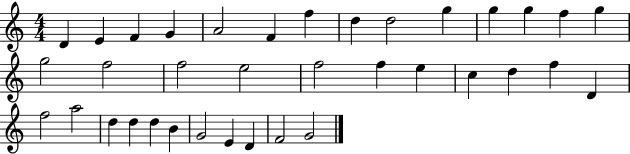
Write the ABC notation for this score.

X:1
T:
M:4/4
L:1/8
K:C
D2 E2 F2 G2 | A4 F2 f2 | d2 d4 g2 | g2 g2 f2 g2 |
g4 f4 | f4 e4 | f4 f2 e2 | c2 d2 f2 D2 |
f4 a4 | d2 d2 d2 B2 | G4 E2 D2 | F4 G4 |]